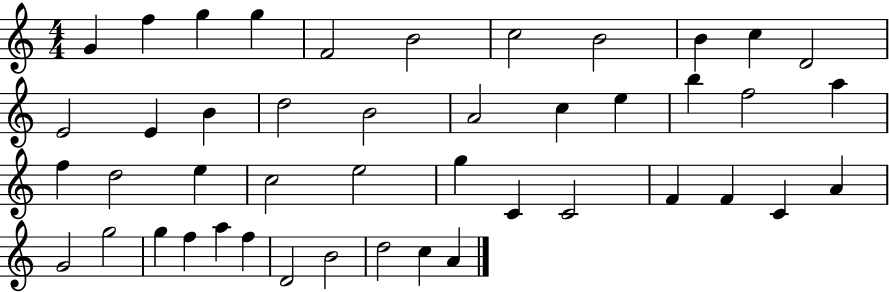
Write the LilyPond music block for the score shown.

{
  \clef treble
  \numericTimeSignature
  \time 4/4
  \key c \major
  g'4 f''4 g''4 g''4 | f'2 b'2 | c''2 b'2 | b'4 c''4 d'2 | \break e'2 e'4 b'4 | d''2 b'2 | a'2 c''4 e''4 | b''4 f''2 a''4 | \break f''4 d''2 e''4 | c''2 e''2 | g''4 c'4 c'2 | f'4 f'4 c'4 a'4 | \break g'2 g''2 | g''4 f''4 a''4 f''4 | d'2 b'2 | d''2 c''4 a'4 | \break \bar "|."
}